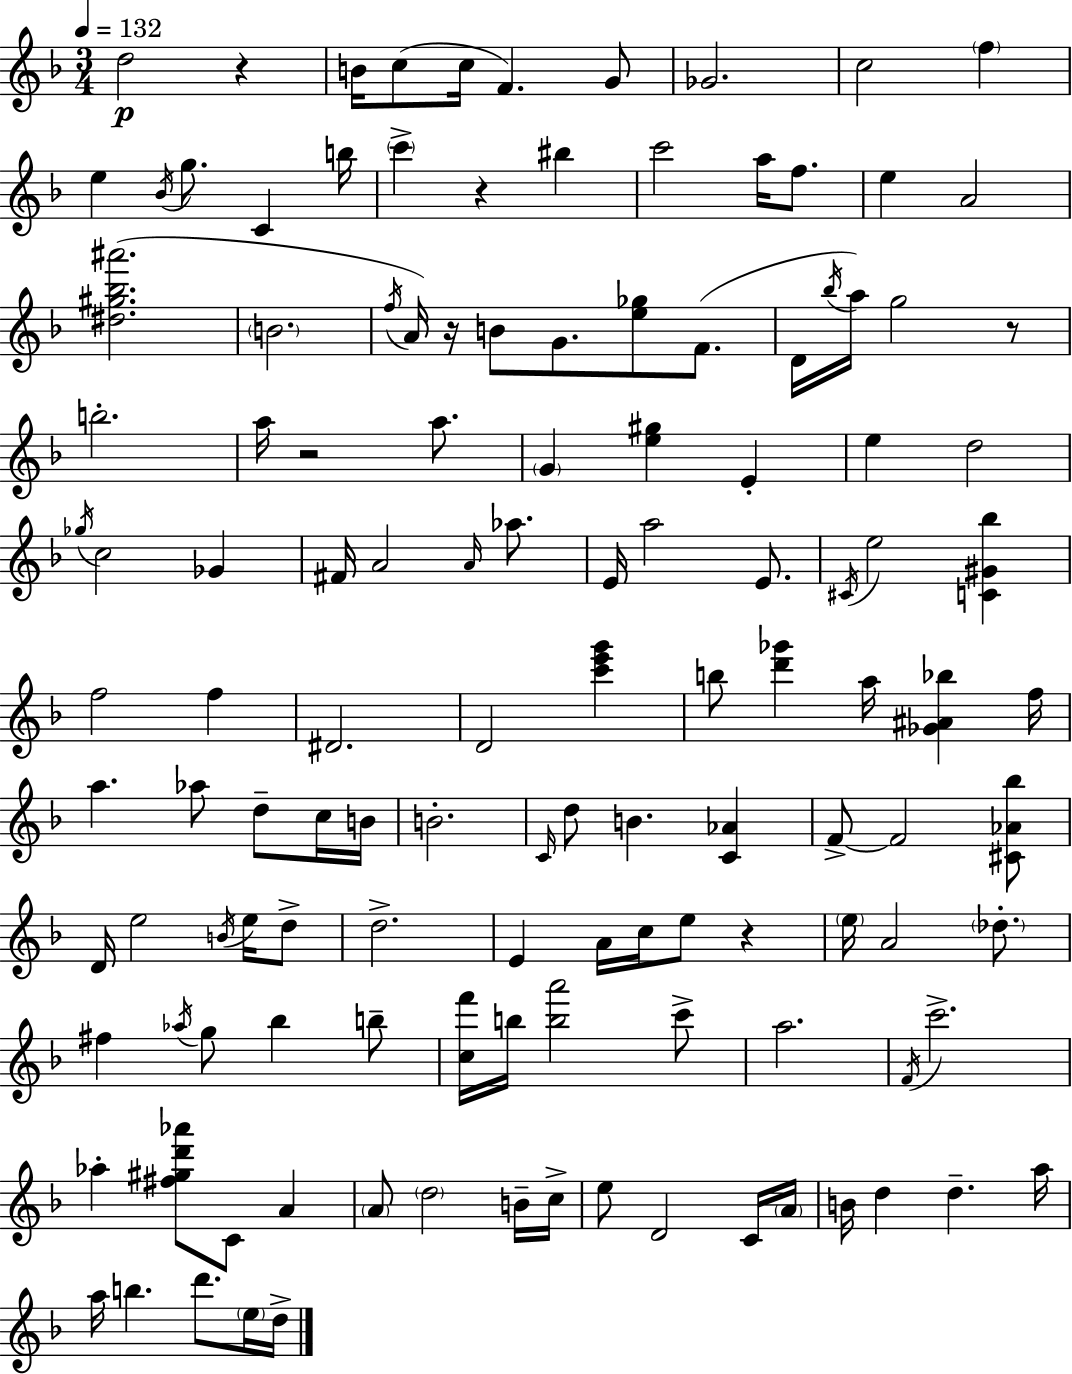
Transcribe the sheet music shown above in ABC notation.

X:1
T:
M:3/4
L:1/8
Q:1/4=132
K:F
!p!d4 z2 | =B/2 (c c/2 F3) G | _G6 | c4 f2 |
e2 {/B/2} g3/2 C2 =b/2 | !accent!c'2 z2 ^b2 | c'4 a/2 f3/2 | e2 A4 |
([^d^gb^a']6 | =B6 | {/f/2} A/2) z/2 =B G3/2 [e_g] (F3/2 | D/2 {/b/2} a/2) g4 z |
.=b6 | a/2 z4 a3/2 | G2 [e^g]2 .E2 | e2 d4 |
{/_g/2} c4 _G2 | ^F/2 A4 {A/2} _a3/2 | E/2 a4 E3/2 | {/^C/2} e4 [=C^Gb]2 |
f4 f2 | ^D6 | D4 [c'e'g']2 | =b [d'_g']2 a/2 [_G^A_b]2 f/2 |
a3 _a !tenuto!d c/2 =B/2 | .=B6 | {C/2} d =B3 [C_A]2 | !accent!F- F4 [^C_Ab] |
D/2 e4 {/=B/2} e/2 !accent!d | !accent!d6 | E2 A/2 c/2 e z2 | e/2 A4 ._d3/2 |
^f2 {/_a/2} g b2 !tenuto!=b | [cf']/2 =b/2 [=ba']4 !accent!c' | a6 | {/F/2} !accent!c'6 |
._a2 [^f^gd'_a'] C =A2 | A d4 !tenuto!=B/2 !accent!c/2 | e D4 C/2 A/2 | =B/2 d2 !tenuto!d3 a/2 |
a/2 =b3 d'3/2 e/2 !accent!d/2 |]